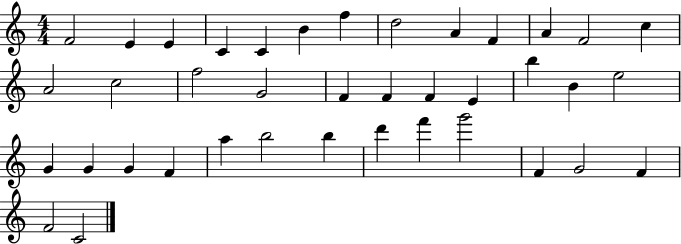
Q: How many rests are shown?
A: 0